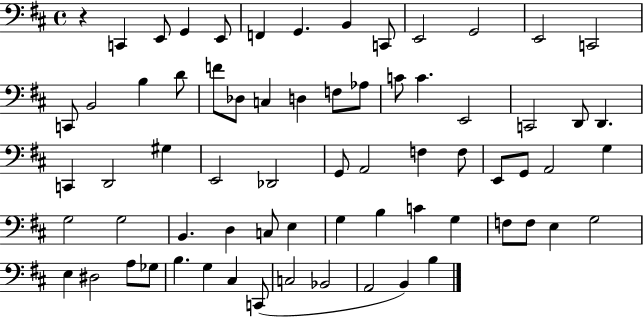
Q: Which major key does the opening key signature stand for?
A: D major